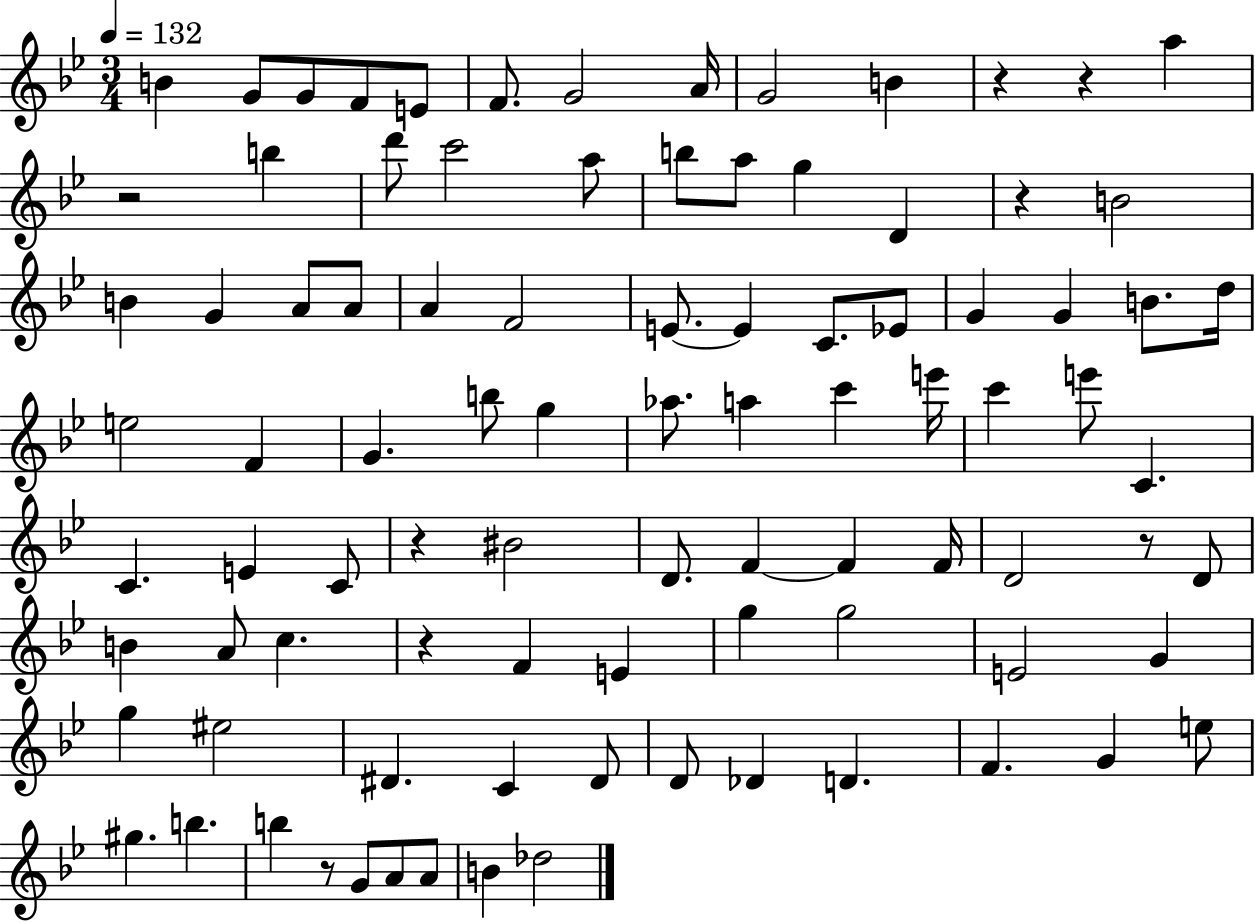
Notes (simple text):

B4/q G4/e G4/e F4/e E4/e F4/e. G4/h A4/s G4/h B4/q R/q R/q A5/q R/h B5/q D6/e C6/h A5/e B5/e A5/e G5/q D4/q R/q B4/h B4/q G4/q A4/e A4/e A4/q F4/h E4/e. E4/q C4/e. Eb4/e G4/q G4/q B4/e. D5/s E5/h F4/q G4/q. B5/e G5/q Ab5/e. A5/q C6/q E6/s C6/q E6/e C4/q. C4/q. E4/q C4/e R/q B#4/h D4/e. F4/q F4/q F4/s D4/h R/e D4/e B4/q A4/e C5/q. R/q F4/q E4/q G5/q G5/h E4/h G4/q G5/q E#5/h D#4/q. C4/q D#4/e D4/e Db4/q D4/q. F4/q. G4/q E5/e G#5/q. B5/q. B5/q R/e G4/e A4/e A4/e B4/q Db5/h